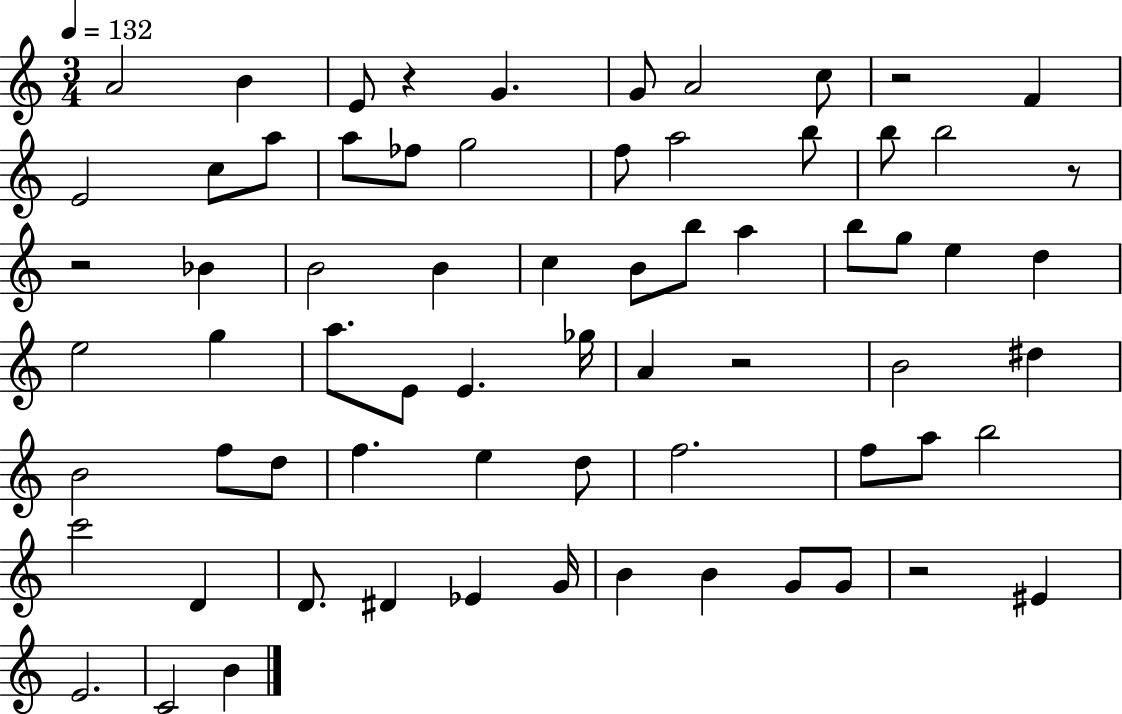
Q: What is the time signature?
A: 3/4